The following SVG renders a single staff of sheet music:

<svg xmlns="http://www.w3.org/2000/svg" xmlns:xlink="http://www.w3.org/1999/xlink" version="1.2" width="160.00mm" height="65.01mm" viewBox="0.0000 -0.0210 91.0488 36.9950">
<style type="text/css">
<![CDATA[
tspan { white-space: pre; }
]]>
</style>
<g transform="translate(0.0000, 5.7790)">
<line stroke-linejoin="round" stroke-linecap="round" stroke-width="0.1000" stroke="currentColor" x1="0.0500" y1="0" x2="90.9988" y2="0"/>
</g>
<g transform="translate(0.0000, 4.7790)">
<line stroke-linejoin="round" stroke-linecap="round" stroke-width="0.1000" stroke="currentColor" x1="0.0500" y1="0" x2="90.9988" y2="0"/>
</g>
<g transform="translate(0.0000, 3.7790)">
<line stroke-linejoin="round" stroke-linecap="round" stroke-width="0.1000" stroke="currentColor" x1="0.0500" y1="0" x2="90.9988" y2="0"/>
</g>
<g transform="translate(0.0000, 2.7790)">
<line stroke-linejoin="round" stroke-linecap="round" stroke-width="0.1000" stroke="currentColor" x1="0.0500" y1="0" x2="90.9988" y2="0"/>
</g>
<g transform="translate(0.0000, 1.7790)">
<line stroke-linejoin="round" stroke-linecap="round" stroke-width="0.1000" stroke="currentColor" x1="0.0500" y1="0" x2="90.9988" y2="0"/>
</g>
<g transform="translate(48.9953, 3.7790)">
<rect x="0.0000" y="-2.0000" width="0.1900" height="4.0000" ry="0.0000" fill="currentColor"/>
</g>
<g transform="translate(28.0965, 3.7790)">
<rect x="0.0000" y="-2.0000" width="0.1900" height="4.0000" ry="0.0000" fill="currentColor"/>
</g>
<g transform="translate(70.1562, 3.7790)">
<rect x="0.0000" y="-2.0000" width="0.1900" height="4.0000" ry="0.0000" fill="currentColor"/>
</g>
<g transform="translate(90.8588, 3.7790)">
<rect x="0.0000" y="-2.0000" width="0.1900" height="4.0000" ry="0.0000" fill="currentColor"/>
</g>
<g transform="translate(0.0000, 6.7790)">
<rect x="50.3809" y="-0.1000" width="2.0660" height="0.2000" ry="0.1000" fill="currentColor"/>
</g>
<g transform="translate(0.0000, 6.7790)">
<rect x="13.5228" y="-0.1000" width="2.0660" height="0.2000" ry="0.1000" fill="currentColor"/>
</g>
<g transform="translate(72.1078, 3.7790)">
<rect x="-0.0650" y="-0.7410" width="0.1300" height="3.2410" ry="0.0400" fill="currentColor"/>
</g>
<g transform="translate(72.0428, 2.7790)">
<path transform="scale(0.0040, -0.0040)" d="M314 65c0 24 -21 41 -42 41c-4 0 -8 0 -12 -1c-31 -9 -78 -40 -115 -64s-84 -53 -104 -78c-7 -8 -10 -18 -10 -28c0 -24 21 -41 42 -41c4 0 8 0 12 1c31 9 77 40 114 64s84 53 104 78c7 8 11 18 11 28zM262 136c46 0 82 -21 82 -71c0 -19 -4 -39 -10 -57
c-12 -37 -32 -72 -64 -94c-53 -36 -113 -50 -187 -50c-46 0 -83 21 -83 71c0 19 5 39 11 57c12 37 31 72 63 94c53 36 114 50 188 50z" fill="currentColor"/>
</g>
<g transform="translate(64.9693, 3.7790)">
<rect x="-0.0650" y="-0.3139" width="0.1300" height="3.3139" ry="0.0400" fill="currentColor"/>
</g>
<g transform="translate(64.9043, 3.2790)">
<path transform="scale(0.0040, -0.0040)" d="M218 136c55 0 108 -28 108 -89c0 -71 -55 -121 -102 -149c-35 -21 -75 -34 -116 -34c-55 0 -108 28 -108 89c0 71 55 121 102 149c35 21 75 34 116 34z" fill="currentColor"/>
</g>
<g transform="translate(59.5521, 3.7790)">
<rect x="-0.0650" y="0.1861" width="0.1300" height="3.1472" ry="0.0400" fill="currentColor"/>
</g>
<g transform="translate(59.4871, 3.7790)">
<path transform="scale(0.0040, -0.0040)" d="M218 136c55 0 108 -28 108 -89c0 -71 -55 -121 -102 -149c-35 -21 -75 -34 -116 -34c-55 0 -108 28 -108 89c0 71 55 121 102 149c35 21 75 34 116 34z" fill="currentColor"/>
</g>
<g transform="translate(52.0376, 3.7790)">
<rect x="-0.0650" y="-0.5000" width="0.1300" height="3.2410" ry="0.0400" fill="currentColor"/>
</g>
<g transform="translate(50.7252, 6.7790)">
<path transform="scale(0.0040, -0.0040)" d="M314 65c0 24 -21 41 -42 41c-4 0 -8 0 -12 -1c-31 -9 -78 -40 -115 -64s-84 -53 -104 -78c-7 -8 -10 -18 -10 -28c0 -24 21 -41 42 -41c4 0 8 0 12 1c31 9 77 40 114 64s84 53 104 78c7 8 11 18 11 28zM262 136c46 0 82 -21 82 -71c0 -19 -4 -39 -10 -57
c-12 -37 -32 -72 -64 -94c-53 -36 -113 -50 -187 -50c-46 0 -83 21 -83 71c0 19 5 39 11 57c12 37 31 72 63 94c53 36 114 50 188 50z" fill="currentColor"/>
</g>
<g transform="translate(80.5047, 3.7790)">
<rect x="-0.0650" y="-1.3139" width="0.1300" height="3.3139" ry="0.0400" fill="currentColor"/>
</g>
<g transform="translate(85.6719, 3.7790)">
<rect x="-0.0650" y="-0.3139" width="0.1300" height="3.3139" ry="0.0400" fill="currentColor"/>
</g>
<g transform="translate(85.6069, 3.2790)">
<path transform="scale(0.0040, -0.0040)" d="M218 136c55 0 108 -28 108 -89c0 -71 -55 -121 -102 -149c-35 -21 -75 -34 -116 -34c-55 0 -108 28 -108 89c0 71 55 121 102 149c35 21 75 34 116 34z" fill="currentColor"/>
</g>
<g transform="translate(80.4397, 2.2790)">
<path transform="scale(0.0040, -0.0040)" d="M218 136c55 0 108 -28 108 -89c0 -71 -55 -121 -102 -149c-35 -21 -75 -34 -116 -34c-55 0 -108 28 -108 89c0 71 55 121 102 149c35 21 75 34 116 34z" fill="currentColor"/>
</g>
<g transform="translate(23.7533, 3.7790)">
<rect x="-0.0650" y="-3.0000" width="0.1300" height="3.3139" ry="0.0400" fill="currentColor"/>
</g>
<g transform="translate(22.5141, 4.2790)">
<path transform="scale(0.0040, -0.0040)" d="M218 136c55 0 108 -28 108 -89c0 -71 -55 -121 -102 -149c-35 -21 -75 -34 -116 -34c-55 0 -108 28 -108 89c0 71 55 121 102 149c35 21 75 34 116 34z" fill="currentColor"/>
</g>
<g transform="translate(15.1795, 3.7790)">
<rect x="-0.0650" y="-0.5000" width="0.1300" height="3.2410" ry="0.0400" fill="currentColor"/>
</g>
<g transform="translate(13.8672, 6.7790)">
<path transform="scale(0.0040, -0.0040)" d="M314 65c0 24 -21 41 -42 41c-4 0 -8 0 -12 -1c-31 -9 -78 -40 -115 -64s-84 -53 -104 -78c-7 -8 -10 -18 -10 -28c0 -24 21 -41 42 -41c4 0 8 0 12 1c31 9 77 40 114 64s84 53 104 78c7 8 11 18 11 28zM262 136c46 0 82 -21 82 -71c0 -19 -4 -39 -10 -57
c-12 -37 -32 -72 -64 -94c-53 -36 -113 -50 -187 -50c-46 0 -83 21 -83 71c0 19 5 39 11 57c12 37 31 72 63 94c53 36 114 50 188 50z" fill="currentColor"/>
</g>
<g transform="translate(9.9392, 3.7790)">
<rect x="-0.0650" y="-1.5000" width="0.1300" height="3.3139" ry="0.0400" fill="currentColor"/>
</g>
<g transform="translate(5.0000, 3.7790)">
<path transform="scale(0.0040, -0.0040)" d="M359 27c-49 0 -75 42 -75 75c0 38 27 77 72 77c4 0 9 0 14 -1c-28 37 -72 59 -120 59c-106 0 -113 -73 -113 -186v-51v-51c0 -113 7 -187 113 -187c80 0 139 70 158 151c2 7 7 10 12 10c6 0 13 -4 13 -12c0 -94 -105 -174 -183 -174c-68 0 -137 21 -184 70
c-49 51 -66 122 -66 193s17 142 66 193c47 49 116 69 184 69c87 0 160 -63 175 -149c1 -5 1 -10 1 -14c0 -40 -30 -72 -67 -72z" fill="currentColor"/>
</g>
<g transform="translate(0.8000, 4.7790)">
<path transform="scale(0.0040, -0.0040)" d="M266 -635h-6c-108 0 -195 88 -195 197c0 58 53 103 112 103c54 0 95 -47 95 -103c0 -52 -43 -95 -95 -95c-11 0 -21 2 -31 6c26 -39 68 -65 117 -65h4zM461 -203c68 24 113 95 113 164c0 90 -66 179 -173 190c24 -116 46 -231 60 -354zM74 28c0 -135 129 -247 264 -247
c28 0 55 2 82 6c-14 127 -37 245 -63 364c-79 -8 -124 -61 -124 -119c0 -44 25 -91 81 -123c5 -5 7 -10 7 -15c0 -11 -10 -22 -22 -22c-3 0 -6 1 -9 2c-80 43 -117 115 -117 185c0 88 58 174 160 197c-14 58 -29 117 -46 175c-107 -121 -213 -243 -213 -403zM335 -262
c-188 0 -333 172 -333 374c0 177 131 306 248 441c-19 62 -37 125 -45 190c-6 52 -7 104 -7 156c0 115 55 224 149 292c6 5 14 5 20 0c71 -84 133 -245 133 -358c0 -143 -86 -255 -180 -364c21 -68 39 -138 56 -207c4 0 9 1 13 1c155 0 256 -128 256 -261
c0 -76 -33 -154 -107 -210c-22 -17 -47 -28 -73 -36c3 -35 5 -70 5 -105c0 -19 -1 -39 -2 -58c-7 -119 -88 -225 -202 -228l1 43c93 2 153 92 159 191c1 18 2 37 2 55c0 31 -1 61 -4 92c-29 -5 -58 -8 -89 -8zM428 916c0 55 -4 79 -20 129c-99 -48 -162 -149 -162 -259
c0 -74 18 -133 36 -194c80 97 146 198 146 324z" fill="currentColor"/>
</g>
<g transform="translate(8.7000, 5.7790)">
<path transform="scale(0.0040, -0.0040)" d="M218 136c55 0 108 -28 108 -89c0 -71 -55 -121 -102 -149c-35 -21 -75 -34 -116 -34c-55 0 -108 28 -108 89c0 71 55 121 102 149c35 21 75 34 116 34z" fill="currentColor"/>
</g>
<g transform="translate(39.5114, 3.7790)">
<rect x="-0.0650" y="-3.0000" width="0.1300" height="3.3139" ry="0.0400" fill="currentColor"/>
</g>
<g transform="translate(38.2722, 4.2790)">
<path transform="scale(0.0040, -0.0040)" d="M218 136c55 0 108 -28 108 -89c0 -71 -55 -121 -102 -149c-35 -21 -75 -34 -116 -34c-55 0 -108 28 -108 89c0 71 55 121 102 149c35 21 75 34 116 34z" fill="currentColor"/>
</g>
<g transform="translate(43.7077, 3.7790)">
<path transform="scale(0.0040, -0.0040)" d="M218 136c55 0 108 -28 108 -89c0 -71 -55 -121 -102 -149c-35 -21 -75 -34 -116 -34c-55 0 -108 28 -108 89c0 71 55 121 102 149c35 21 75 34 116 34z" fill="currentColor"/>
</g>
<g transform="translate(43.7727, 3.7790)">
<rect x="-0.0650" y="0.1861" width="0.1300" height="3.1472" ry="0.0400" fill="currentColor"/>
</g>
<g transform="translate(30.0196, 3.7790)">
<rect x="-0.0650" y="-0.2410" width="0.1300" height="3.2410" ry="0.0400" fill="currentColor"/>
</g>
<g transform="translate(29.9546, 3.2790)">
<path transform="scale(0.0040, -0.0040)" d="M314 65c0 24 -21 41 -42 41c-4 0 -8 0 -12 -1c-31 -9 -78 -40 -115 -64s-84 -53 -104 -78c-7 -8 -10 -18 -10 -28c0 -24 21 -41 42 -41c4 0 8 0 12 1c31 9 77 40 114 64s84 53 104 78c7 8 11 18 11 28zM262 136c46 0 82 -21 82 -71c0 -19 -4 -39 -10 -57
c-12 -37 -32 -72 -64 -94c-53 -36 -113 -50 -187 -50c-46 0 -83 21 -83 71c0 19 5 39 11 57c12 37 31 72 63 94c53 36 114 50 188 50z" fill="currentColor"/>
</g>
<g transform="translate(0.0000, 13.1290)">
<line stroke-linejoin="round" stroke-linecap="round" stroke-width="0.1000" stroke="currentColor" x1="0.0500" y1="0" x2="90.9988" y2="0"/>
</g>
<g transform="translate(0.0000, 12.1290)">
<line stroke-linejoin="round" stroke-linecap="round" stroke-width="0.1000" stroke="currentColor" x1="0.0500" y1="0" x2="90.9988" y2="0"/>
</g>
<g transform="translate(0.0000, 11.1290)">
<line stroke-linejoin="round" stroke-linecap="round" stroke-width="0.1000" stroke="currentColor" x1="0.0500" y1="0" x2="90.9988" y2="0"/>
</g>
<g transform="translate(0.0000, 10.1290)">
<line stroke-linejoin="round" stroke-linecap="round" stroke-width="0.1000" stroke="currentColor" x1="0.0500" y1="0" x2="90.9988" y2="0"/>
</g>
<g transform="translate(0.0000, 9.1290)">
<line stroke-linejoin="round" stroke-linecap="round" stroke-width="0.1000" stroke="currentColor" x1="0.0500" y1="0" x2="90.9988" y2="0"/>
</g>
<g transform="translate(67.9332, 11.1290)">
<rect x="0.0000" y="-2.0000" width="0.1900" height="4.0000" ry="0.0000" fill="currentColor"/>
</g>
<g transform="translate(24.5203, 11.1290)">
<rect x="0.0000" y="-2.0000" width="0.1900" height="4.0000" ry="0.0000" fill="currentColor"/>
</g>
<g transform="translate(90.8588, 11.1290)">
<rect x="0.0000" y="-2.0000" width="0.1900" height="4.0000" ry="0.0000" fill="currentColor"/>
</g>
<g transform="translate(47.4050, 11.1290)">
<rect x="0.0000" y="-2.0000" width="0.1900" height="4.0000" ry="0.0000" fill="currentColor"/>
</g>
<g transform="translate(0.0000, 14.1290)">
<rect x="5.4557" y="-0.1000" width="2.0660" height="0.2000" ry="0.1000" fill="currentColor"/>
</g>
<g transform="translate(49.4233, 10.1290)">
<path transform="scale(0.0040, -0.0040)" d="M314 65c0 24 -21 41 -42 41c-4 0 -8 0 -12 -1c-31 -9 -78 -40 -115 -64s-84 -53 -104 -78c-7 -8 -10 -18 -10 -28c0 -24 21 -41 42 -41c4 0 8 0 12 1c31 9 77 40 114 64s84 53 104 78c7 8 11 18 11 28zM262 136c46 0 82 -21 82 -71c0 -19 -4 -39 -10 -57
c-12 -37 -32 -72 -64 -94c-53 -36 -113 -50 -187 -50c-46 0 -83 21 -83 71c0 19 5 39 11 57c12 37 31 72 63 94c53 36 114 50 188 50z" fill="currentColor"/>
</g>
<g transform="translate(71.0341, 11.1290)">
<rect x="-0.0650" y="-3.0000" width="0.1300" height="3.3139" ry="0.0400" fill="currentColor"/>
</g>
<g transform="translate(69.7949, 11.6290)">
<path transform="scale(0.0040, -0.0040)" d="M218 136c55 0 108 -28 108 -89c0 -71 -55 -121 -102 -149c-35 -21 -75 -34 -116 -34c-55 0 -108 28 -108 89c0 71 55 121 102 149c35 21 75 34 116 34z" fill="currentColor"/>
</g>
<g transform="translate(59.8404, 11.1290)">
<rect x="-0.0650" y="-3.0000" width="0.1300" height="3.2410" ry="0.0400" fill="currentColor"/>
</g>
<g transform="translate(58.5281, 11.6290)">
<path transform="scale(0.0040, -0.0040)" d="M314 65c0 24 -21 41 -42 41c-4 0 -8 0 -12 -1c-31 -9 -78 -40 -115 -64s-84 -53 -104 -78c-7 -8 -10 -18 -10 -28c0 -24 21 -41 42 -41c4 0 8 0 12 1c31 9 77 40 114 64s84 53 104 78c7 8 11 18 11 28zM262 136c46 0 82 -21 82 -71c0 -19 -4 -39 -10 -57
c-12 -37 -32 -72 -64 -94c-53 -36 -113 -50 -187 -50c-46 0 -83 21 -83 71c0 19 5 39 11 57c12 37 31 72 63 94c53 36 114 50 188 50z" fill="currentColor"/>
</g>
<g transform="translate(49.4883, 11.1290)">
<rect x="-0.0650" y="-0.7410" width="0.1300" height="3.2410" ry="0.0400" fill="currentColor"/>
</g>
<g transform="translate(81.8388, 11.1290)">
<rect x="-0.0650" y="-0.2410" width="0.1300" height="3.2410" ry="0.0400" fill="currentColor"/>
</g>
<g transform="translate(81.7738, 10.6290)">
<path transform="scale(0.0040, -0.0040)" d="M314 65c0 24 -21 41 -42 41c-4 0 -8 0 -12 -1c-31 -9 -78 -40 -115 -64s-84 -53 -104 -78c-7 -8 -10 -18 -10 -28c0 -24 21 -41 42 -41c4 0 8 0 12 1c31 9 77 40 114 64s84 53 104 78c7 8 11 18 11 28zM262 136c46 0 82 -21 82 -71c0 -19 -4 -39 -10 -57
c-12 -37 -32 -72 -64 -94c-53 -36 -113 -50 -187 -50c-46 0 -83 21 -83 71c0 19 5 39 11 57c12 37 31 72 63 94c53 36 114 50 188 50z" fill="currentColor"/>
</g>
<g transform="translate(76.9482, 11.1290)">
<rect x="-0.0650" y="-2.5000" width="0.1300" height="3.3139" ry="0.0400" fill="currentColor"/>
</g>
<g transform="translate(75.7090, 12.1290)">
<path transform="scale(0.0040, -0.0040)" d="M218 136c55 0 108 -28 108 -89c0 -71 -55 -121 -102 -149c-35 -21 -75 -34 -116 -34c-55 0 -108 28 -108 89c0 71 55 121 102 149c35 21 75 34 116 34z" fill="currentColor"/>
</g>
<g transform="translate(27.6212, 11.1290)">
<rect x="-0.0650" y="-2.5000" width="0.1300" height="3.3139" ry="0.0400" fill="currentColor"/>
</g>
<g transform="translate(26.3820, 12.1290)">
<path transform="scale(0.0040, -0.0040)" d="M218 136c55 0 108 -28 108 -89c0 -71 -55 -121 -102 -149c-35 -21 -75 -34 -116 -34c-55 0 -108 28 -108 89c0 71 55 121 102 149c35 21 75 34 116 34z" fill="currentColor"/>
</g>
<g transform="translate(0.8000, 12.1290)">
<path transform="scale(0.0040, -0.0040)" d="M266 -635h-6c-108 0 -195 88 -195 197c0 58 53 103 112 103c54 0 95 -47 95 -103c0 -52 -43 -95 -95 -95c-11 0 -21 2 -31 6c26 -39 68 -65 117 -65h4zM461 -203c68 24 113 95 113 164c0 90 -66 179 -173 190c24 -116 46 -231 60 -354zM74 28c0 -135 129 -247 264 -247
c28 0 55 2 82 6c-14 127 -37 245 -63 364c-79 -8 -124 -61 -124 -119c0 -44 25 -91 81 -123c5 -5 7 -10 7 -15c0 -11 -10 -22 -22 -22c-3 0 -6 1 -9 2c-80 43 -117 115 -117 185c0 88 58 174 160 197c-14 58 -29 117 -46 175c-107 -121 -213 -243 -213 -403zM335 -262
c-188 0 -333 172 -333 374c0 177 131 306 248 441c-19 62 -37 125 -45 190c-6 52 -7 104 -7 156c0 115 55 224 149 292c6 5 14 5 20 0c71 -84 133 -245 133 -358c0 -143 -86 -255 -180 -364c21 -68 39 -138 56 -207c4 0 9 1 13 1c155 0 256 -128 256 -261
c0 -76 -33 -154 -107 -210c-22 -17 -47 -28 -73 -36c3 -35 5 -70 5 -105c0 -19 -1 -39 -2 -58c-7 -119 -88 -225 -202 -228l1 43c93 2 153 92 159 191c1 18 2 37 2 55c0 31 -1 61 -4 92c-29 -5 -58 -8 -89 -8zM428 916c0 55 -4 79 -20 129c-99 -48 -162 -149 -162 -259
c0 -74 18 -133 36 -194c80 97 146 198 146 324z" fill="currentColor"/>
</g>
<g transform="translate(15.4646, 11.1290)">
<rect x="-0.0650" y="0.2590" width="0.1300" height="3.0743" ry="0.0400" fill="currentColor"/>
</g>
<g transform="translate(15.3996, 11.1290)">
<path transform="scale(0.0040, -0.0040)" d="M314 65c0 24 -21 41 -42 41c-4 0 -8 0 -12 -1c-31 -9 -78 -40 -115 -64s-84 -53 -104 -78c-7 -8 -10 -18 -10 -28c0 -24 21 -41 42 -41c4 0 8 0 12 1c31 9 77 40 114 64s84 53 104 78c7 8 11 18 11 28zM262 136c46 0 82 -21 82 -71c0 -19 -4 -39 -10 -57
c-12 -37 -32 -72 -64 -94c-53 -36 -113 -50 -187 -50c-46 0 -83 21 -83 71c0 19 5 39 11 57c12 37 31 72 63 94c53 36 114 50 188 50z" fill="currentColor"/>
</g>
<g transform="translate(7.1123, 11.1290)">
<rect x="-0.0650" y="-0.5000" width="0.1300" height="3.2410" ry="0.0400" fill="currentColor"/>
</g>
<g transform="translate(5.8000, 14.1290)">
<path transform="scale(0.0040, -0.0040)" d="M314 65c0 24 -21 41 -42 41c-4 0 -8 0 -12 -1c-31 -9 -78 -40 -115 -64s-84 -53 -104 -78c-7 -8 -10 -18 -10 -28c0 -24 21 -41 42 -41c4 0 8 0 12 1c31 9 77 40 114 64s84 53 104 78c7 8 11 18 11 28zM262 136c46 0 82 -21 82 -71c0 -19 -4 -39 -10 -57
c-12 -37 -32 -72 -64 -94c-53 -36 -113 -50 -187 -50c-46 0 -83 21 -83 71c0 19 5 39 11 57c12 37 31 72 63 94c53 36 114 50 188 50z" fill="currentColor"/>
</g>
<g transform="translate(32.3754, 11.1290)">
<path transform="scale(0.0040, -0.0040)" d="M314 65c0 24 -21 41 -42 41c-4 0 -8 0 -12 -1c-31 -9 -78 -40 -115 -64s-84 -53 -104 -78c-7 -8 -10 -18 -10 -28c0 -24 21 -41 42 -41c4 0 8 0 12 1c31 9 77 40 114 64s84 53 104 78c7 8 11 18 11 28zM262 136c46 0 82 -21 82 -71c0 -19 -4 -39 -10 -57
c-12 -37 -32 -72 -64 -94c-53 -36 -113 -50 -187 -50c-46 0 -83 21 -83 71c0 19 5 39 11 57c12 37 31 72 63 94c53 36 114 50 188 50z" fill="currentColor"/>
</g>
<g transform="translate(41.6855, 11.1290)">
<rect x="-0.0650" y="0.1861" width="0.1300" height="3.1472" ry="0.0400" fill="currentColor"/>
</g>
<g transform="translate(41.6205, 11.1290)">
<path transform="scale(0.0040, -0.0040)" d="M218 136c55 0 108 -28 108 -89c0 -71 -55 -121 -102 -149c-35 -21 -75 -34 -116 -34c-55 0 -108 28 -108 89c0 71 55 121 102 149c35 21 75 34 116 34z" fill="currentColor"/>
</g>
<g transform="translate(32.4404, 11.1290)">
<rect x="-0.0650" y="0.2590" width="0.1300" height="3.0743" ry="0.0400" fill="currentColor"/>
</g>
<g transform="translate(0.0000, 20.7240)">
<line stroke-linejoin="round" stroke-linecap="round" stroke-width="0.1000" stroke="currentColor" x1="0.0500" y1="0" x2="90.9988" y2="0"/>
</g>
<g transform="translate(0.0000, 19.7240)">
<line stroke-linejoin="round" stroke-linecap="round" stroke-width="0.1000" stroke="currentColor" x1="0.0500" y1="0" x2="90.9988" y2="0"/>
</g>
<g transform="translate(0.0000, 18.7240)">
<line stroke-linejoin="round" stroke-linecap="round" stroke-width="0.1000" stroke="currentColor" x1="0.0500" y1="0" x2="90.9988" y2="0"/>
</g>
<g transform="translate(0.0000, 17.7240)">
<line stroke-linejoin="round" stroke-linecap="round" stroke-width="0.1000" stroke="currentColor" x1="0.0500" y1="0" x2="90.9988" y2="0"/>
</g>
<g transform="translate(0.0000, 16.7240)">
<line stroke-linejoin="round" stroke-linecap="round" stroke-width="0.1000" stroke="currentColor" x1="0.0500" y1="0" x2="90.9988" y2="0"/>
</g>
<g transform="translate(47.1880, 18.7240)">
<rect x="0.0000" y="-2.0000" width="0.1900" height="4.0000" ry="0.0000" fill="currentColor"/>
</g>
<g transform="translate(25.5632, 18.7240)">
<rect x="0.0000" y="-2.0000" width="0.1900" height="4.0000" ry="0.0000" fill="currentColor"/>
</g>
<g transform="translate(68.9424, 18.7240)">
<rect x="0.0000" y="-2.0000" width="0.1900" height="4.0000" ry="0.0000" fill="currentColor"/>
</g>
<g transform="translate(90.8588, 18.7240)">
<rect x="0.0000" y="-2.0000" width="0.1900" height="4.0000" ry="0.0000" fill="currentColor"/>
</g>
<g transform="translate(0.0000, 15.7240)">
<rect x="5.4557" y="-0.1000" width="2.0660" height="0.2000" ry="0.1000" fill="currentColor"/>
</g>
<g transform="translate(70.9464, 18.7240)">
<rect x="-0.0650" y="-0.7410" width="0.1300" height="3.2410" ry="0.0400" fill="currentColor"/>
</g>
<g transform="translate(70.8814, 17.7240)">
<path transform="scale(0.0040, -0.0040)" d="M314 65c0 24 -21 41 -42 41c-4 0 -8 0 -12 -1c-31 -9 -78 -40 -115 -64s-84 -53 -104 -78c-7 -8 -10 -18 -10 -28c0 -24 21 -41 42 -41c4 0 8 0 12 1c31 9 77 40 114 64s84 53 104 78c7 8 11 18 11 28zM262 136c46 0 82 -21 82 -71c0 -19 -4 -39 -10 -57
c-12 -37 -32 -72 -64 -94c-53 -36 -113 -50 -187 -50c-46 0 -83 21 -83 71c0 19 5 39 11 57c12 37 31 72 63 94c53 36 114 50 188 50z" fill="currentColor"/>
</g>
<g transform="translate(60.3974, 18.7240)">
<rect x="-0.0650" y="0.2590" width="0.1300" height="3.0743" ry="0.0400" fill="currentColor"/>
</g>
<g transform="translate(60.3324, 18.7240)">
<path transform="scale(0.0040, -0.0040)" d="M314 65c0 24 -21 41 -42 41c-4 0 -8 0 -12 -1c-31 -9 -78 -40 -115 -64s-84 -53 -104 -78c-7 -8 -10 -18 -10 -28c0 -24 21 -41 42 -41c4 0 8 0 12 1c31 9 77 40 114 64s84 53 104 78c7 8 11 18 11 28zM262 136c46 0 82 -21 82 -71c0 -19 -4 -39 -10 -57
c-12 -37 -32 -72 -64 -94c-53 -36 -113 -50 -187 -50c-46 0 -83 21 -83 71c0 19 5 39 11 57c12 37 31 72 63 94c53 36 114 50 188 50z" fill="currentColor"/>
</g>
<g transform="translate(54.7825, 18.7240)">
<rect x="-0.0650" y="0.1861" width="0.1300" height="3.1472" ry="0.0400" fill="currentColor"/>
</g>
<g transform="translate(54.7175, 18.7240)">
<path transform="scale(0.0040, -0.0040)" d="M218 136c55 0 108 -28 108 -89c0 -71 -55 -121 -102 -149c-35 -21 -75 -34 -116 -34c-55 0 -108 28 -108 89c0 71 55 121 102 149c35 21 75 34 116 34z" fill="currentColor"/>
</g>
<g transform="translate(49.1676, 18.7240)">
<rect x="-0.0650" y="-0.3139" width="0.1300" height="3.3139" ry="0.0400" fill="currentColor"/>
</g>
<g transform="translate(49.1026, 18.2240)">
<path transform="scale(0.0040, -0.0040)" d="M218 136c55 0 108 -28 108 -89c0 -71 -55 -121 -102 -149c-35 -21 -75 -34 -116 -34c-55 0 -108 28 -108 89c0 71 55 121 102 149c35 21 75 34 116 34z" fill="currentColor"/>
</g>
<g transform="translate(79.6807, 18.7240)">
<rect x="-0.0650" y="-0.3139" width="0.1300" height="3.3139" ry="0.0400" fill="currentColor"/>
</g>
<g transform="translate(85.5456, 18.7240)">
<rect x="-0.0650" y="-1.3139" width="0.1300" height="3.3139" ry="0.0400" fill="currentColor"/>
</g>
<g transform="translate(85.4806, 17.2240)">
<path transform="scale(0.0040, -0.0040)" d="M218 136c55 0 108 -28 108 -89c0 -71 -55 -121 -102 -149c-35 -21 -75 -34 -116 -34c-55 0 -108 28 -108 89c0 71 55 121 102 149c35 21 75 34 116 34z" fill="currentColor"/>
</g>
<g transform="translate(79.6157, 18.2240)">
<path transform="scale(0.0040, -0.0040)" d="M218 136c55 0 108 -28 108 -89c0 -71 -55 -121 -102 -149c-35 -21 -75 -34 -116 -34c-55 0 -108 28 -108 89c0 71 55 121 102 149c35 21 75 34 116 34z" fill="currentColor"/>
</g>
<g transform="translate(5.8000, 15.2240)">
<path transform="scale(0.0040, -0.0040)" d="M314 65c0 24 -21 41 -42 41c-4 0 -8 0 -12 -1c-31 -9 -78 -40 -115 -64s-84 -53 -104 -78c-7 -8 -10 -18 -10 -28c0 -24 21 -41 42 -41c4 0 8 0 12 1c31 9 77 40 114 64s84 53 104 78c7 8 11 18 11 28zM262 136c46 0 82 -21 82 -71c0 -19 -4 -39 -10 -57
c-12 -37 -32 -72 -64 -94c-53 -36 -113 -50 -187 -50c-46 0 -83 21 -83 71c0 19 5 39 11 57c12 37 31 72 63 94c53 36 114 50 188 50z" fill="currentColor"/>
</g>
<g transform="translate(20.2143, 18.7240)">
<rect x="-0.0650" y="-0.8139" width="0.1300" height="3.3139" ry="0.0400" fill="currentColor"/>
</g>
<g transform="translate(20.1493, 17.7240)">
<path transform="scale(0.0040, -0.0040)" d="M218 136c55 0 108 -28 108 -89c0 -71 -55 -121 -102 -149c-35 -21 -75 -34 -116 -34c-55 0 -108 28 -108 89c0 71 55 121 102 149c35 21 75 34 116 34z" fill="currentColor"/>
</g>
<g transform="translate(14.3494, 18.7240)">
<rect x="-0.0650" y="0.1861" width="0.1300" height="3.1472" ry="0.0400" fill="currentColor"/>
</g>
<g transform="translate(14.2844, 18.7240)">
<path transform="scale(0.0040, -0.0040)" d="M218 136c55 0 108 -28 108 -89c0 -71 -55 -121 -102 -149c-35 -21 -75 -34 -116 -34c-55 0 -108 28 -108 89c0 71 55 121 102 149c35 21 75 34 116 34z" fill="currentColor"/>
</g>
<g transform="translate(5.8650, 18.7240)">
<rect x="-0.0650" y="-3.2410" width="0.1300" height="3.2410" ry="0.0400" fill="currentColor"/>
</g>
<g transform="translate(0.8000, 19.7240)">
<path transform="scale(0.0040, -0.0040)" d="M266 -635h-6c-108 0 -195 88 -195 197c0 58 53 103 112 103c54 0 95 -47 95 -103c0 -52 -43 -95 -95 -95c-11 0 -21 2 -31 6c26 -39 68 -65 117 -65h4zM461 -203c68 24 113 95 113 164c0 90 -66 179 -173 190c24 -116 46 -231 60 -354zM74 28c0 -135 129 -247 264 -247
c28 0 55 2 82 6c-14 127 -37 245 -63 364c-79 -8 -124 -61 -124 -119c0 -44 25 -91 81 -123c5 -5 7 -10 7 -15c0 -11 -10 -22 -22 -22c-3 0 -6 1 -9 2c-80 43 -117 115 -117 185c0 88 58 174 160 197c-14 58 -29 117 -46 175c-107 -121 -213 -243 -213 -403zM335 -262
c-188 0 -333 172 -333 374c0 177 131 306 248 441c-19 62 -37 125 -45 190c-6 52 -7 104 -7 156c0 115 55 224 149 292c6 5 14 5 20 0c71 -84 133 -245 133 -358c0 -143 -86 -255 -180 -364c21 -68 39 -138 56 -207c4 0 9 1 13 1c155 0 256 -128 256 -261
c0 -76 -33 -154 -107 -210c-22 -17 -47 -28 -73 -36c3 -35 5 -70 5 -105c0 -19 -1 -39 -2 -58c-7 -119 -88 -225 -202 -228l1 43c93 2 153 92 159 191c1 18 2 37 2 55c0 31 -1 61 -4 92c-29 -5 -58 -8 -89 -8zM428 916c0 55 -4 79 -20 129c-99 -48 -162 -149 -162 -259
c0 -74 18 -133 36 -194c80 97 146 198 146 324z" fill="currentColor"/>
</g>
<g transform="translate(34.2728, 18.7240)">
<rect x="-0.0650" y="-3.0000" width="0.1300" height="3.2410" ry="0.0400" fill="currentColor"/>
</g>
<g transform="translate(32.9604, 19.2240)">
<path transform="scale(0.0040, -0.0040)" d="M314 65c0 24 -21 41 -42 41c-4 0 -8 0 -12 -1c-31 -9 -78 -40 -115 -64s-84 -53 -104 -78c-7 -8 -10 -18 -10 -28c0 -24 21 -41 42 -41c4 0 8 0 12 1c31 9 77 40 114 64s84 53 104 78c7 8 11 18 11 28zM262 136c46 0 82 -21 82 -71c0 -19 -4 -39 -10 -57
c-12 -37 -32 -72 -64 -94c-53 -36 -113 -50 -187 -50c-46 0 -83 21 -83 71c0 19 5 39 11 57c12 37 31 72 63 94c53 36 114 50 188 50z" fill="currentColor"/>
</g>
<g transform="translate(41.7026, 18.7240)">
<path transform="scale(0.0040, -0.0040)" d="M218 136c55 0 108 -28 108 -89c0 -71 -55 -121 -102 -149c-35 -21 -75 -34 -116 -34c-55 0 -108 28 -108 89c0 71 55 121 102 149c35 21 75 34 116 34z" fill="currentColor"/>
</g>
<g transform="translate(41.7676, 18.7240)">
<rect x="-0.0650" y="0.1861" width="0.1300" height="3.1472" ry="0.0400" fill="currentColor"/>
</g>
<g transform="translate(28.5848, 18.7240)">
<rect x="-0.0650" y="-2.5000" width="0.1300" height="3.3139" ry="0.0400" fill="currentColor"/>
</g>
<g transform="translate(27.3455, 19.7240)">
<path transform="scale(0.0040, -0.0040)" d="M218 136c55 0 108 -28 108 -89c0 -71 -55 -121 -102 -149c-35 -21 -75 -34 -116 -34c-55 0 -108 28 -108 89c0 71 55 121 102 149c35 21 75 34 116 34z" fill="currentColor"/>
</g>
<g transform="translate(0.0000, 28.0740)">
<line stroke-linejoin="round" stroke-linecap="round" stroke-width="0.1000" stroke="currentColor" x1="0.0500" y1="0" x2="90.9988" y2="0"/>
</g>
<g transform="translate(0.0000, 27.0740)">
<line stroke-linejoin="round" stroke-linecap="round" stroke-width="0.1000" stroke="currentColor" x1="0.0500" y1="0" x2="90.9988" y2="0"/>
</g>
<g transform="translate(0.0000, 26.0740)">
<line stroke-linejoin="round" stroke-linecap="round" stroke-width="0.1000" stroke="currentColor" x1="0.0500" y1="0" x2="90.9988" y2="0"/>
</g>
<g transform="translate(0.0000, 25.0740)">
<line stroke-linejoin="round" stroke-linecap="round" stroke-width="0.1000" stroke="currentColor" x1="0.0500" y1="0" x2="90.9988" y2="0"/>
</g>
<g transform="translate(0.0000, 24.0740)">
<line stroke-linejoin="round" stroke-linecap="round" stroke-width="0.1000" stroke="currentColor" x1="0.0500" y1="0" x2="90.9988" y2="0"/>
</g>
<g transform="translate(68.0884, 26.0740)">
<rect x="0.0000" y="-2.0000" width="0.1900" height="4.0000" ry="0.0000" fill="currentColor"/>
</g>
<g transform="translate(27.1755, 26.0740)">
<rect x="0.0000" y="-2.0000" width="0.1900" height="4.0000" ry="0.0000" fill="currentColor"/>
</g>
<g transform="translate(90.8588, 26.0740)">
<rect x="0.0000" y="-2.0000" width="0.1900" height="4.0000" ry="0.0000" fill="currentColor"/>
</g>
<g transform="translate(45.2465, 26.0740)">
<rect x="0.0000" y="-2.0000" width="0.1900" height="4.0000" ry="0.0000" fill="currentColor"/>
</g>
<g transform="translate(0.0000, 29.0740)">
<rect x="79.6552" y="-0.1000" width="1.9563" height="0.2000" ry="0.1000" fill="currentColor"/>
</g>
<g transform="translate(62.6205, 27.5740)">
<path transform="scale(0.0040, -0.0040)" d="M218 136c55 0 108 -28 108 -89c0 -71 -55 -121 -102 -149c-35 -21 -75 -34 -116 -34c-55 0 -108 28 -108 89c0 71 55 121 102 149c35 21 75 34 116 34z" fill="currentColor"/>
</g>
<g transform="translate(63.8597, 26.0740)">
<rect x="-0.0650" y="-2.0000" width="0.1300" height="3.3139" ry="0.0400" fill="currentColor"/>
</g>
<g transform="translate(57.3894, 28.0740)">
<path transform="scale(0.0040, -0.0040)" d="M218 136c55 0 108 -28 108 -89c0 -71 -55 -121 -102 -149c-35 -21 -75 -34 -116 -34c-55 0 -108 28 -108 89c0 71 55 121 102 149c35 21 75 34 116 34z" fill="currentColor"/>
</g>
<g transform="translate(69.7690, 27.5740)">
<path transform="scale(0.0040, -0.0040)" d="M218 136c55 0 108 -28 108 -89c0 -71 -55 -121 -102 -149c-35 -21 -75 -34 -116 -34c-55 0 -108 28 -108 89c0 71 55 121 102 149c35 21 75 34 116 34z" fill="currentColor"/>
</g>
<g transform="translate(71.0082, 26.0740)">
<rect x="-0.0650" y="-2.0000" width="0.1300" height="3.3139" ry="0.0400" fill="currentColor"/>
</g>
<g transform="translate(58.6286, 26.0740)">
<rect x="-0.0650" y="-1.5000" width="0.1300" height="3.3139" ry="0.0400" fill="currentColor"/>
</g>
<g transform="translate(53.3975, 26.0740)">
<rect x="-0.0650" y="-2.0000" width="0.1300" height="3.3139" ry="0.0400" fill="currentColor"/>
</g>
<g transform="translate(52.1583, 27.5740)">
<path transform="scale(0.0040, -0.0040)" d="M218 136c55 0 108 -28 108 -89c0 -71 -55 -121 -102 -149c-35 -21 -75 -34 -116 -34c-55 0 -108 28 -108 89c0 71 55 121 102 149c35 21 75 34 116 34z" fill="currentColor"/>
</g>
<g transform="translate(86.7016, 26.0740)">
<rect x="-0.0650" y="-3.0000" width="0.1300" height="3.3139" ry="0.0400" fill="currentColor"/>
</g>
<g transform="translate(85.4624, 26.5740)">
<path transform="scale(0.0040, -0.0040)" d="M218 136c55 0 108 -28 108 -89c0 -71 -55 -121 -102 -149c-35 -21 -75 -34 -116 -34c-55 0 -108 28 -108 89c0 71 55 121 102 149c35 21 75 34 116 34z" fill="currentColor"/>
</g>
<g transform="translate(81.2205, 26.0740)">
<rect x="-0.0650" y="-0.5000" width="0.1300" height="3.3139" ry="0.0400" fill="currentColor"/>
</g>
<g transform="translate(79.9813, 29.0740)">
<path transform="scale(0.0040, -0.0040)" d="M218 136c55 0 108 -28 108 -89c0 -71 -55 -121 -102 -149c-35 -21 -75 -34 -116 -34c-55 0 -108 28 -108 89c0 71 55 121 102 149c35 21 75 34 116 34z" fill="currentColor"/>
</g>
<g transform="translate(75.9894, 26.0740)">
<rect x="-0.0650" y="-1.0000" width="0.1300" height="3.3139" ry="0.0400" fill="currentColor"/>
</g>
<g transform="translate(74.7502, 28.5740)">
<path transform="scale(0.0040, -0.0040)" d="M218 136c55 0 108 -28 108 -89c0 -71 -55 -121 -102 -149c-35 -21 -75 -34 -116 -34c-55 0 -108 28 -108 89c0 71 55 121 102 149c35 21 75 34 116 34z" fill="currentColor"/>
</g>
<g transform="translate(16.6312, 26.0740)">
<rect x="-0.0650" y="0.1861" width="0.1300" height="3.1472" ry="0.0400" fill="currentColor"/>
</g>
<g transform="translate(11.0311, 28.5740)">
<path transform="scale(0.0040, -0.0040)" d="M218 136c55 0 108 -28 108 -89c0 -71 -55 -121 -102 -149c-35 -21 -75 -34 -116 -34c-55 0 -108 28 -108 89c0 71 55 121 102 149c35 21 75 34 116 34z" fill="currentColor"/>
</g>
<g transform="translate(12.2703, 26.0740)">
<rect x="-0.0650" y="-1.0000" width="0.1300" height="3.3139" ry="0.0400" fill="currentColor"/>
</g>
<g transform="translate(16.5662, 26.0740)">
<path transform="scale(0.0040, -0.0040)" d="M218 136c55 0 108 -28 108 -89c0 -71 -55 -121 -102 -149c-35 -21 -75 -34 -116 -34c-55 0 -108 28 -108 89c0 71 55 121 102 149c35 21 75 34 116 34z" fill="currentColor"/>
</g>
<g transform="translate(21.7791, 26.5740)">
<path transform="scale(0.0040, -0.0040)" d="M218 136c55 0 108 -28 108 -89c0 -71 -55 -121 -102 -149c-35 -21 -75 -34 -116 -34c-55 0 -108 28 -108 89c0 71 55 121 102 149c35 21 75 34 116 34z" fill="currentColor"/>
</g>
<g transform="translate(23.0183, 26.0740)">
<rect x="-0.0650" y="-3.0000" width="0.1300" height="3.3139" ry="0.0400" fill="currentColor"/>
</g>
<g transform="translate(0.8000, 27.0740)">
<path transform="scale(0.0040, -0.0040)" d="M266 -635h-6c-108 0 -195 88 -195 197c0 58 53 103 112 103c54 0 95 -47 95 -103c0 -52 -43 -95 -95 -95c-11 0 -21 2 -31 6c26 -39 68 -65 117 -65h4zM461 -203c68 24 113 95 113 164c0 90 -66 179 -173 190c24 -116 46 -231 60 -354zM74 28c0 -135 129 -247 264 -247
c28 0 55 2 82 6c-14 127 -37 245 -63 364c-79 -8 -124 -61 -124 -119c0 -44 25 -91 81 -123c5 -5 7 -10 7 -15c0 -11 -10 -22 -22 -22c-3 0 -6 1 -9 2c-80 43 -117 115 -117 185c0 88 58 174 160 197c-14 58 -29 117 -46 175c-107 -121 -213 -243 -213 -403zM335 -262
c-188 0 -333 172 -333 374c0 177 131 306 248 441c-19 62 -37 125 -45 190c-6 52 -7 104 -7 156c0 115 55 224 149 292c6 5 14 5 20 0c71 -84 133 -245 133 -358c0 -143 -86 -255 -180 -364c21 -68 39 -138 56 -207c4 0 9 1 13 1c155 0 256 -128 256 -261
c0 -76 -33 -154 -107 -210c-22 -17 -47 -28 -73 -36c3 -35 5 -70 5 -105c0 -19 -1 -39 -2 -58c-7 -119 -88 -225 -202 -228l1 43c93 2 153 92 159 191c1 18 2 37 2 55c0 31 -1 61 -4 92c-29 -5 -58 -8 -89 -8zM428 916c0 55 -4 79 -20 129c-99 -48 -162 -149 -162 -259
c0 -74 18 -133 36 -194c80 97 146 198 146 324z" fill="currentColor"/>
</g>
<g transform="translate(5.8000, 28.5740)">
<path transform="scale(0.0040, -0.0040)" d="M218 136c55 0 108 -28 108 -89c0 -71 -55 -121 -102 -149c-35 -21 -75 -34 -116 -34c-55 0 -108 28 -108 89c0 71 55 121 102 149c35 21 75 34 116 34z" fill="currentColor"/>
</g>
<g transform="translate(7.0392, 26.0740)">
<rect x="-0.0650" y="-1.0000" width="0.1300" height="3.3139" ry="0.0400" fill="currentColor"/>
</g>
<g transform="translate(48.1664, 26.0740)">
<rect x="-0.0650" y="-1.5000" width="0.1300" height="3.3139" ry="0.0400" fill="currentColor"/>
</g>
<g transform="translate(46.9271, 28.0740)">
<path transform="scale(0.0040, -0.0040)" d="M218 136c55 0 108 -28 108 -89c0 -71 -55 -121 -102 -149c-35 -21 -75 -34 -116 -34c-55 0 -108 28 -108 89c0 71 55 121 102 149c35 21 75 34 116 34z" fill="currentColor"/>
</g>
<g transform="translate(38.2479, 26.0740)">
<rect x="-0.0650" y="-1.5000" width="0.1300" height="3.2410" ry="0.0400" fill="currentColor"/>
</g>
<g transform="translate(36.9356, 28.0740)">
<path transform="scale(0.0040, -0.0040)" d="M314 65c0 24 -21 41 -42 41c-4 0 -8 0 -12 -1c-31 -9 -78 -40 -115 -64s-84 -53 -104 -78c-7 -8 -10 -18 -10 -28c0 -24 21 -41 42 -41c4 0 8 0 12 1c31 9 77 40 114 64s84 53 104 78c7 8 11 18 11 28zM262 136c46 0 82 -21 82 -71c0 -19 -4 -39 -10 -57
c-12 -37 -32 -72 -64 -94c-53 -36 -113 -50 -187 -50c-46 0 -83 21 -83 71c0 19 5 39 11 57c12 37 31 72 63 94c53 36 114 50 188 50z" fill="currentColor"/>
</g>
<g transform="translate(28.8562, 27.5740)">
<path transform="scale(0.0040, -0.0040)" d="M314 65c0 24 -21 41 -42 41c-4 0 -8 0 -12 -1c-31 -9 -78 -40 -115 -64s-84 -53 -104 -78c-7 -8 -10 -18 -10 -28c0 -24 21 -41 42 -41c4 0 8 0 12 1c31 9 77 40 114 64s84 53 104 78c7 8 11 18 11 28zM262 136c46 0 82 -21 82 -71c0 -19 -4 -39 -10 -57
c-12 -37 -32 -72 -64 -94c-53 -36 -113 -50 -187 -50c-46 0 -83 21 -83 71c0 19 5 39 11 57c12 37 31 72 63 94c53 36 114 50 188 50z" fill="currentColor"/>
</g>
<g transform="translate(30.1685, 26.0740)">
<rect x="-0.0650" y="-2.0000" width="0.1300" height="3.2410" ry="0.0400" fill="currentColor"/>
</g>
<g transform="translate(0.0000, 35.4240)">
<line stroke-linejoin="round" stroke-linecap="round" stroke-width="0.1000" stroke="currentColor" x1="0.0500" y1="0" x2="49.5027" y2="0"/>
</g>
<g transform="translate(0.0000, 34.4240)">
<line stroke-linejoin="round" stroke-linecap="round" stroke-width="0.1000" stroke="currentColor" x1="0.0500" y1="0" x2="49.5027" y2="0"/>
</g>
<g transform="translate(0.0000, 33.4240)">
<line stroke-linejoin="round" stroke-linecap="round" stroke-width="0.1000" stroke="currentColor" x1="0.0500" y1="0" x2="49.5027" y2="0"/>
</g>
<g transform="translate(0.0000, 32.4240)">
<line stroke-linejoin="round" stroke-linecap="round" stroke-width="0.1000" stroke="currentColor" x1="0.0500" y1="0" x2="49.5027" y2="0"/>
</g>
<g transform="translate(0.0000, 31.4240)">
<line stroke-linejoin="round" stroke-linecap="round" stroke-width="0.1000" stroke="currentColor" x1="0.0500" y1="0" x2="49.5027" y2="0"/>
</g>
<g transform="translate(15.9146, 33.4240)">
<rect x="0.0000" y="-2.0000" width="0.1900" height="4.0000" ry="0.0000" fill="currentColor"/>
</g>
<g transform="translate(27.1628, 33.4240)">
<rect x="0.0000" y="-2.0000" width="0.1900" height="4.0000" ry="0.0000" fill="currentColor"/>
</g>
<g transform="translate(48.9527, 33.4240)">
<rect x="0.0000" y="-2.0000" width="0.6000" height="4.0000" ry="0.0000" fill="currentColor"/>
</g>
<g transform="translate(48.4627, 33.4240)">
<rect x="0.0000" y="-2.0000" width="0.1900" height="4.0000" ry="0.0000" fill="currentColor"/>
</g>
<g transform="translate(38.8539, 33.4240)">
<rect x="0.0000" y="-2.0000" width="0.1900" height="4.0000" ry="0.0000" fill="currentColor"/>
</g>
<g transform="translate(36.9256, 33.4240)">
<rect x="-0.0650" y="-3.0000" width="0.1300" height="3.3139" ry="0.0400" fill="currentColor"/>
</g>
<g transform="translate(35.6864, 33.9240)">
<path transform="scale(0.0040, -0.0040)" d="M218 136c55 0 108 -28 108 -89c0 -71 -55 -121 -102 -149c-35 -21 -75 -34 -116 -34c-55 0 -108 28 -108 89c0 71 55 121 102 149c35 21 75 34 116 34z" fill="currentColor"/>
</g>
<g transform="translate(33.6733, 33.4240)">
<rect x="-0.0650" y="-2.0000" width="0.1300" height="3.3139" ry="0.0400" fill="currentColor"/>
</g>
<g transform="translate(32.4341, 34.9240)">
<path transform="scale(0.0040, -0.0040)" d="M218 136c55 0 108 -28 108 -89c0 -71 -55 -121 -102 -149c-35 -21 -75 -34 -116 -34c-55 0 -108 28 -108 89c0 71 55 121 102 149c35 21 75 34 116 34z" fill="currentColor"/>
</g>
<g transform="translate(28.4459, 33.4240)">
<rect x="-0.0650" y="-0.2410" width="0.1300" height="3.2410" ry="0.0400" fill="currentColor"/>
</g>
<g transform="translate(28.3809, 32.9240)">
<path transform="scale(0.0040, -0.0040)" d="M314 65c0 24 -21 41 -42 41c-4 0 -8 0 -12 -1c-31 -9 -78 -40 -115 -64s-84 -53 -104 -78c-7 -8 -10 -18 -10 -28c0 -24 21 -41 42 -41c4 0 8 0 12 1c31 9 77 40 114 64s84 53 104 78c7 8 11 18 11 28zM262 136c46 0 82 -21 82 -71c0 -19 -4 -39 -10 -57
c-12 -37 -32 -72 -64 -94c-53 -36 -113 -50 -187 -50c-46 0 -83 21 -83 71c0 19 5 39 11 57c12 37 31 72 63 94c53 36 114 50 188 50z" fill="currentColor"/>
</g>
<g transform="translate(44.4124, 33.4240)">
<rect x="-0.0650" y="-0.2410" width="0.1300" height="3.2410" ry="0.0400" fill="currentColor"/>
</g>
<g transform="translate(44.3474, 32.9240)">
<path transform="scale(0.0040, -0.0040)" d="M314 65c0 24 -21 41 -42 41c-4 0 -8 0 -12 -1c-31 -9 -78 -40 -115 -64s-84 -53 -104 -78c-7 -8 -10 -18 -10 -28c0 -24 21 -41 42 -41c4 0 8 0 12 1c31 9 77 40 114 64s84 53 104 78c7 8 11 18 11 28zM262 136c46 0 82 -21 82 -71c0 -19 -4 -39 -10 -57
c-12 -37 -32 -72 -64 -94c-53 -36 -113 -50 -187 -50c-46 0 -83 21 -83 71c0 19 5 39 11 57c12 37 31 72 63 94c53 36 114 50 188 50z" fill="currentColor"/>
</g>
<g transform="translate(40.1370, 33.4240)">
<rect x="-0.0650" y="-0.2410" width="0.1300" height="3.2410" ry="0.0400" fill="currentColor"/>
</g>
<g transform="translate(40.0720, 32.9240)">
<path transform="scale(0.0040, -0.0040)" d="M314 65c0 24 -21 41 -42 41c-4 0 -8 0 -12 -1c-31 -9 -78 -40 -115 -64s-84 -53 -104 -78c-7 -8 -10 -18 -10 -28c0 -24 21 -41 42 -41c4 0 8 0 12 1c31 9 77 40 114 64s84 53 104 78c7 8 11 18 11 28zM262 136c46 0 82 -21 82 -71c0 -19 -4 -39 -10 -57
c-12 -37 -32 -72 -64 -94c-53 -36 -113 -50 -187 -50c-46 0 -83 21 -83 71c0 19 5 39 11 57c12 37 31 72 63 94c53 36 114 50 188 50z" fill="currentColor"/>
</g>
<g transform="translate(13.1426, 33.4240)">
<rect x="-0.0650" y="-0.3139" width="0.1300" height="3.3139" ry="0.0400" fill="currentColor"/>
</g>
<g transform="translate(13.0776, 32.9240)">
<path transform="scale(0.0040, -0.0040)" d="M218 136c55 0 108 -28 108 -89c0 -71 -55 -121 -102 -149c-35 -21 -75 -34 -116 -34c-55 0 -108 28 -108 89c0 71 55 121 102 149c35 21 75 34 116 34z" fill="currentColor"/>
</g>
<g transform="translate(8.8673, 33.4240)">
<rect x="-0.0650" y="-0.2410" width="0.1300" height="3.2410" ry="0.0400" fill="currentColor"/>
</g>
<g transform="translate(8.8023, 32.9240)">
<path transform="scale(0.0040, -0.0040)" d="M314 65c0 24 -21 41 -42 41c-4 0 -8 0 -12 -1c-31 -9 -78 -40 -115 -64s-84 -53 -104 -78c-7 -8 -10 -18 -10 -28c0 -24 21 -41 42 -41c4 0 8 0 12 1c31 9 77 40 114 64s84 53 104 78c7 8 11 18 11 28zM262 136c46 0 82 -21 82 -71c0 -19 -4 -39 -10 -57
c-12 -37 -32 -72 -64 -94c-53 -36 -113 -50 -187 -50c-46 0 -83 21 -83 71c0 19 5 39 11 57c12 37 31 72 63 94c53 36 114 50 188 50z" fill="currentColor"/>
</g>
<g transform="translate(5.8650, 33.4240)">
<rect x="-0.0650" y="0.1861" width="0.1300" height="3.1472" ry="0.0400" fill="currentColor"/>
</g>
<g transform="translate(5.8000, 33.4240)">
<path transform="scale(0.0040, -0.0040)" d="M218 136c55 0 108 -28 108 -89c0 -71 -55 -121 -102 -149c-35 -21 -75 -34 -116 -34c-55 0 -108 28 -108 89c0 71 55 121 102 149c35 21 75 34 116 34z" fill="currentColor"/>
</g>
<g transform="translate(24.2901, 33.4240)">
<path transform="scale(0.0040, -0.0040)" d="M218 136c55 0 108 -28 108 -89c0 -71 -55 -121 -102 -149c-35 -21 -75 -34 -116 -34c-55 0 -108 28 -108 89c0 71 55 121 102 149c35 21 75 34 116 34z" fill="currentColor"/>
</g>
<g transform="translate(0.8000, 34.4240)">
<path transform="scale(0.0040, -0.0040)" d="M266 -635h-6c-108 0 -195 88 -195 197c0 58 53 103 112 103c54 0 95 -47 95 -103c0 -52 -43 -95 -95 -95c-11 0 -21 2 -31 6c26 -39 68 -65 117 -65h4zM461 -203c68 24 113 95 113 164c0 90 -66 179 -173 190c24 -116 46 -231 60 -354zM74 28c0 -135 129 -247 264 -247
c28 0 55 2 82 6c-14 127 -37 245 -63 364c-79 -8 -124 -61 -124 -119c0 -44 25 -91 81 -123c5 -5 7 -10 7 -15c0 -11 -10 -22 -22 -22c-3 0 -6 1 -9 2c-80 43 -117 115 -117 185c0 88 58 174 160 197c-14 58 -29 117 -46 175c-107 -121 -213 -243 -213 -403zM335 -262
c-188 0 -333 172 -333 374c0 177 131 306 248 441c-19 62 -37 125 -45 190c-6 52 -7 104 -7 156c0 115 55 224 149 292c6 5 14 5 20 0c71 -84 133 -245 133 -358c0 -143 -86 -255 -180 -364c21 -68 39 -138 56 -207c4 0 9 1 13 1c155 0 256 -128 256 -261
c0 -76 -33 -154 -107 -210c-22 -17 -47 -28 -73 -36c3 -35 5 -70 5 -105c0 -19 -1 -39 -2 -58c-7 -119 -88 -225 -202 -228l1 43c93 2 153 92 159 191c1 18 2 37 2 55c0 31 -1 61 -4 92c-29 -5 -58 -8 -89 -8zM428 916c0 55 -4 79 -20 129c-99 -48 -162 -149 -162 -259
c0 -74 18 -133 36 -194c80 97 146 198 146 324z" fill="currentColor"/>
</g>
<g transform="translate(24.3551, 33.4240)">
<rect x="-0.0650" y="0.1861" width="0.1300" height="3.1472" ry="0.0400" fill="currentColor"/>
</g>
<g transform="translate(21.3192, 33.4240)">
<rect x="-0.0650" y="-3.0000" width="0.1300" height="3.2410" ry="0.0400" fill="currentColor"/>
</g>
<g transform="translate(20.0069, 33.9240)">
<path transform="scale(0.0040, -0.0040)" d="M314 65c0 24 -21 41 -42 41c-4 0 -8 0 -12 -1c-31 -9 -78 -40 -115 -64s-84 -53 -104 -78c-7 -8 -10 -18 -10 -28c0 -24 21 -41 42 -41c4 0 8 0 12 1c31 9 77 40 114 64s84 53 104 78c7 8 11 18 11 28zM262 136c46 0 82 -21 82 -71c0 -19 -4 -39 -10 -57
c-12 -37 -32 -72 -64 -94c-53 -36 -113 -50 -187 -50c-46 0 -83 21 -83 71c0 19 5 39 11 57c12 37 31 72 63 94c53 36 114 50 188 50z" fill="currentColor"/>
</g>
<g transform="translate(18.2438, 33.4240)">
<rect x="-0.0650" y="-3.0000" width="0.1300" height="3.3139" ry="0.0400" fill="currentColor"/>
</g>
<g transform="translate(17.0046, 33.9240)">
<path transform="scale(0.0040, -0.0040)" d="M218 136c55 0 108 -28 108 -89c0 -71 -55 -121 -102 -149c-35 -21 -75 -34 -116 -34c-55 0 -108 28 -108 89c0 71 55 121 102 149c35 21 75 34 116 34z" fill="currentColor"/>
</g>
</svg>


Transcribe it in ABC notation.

X:1
T:
M:C
L:1/8
K:C
E2 C4 A2 | c4 A2 B2 | C4 B2 c2 | d4 e2 c2 |
C4 B4 | G2 B4 B2 | d4 A4 | A2 G2 c4 |
b4 B2 d2 | G2 A4 B2 | c2 B2 B4 | d4 c2 e2 |
D2 D2 B2 A2 | F4 E4 | E2 F2 E2 F2 | F2 D2 C2 A2 |
B2 c4 c2 | A2 A4 B2 | c4 F2 A2 | c4 c4 |]